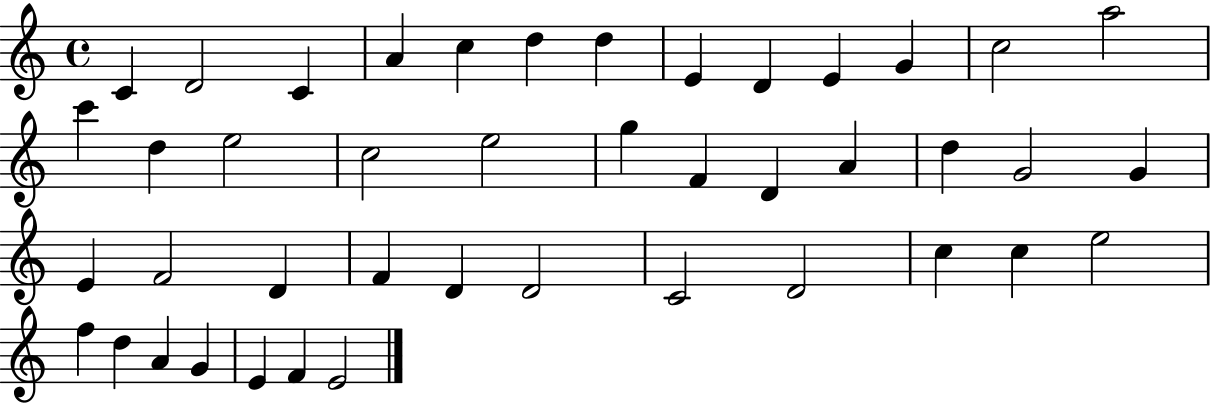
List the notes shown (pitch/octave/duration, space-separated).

C4/q D4/h C4/q A4/q C5/q D5/q D5/q E4/q D4/q E4/q G4/q C5/h A5/h C6/q D5/q E5/h C5/h E5/h G5/q F4/q D4/q A4/q D5/q G4/h G4/q E4/q F4/h D4/q F4/q D4/q D4/h C4/h D4/h C5/q C5/q E5/h F5/q D5/q A4/q G4/q E4/q F4/q E4/h